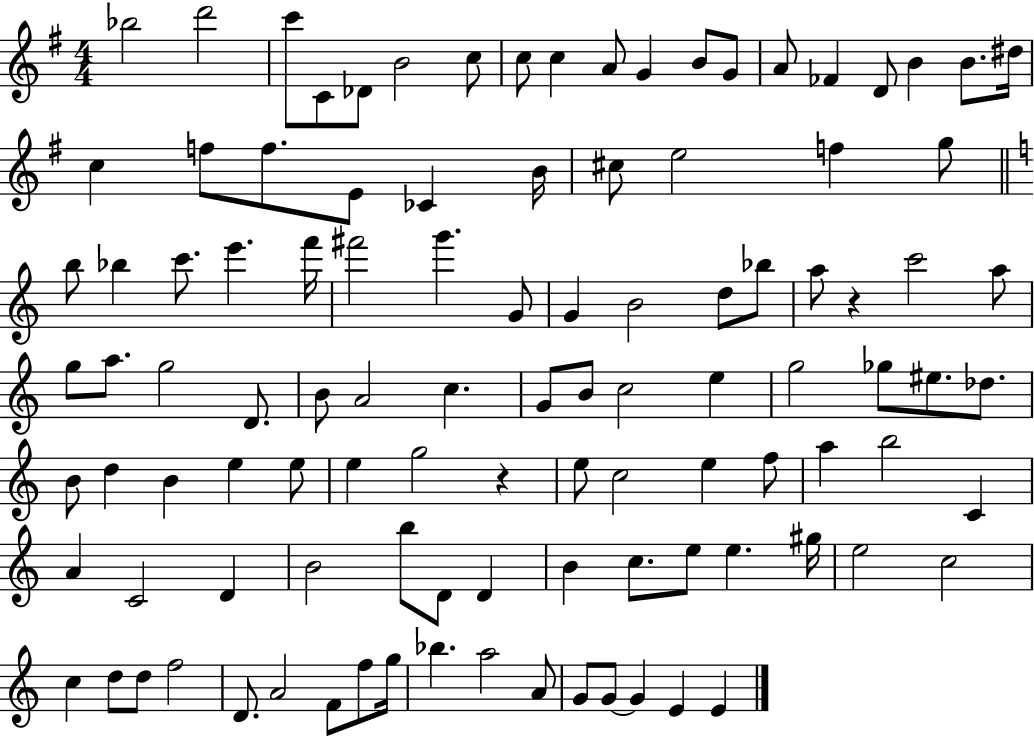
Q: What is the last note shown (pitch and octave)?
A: E4